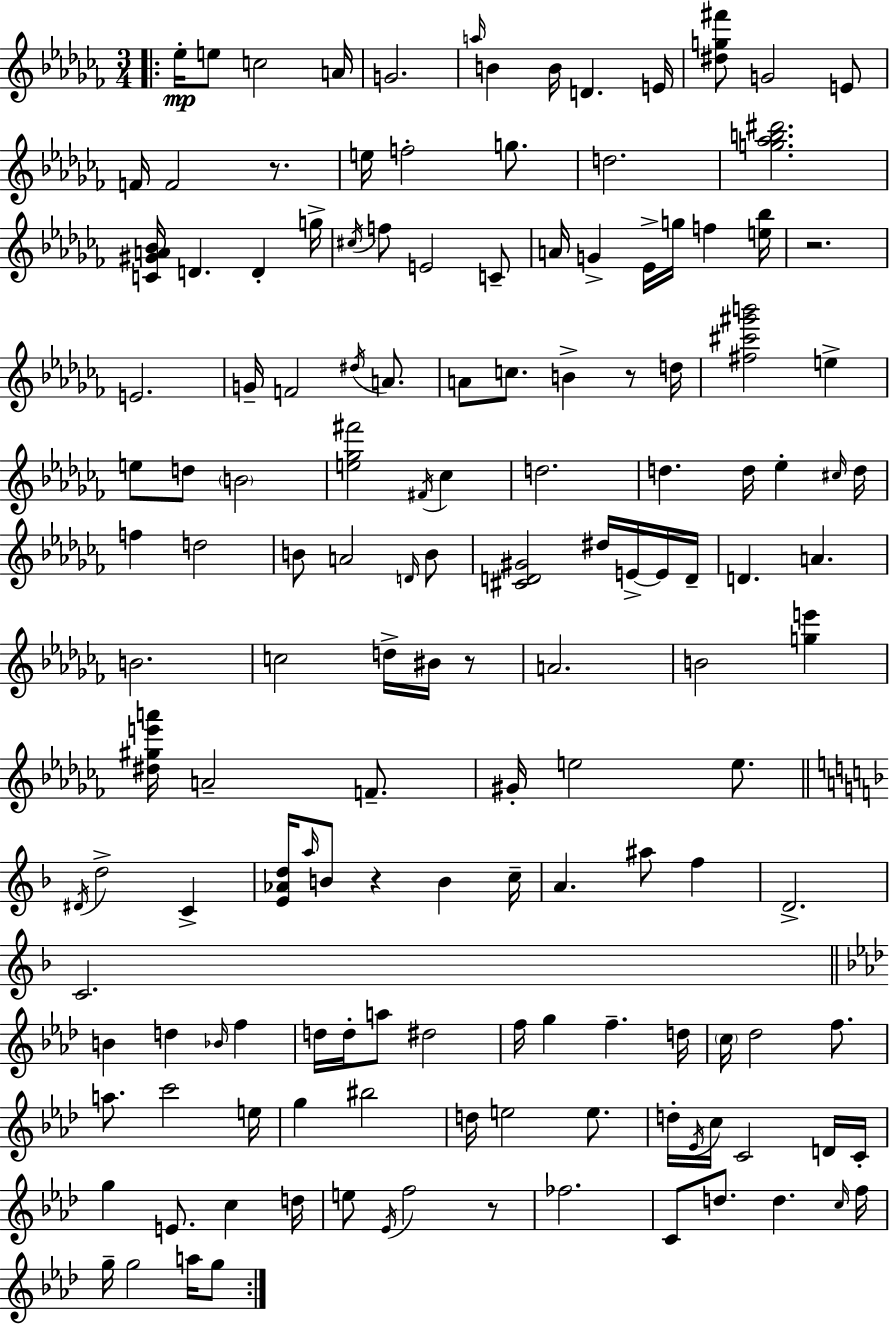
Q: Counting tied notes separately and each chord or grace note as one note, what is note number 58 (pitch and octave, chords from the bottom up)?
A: F5